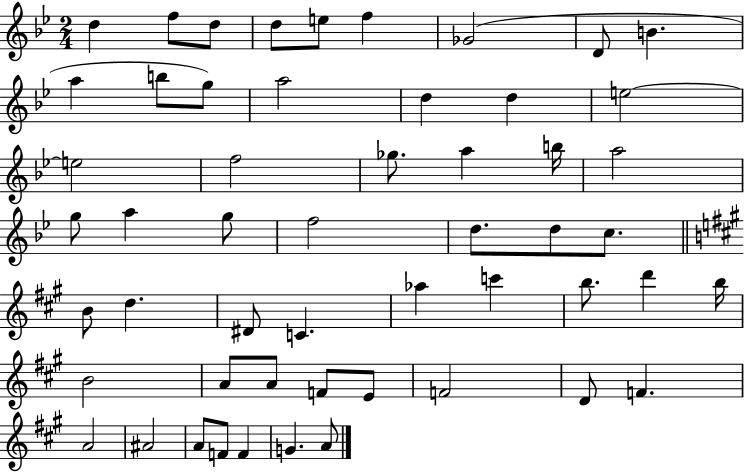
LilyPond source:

{
  \clef treble
  \numericTimeSignature
  \time 2/4
  \key bes \major
  d''4 f''8 d''8 | d''8 e''8 f''4 | ges'2( | d'8 b'4. | \break a''4 b''8 g''8) | a''2 | d''4 d''4 | e''2~ | \break e''2 | f''2 | ges''8. a''4 b''16 | a''2 | \break g''8 a''4 g''8 | f''2 | d''8. d''8 c''8. | \bar "||" \break \key a \major b'8 d''4. | dis'8 c'4. | aes''4 c'''4 | b''8. d'''4 b''16 | \break b'2 | a'8 a'8 f'8 e'8 | f'2 | d'8 f'4. | \break a'2 | ais'2 | a'8 f'8 f'4 | g'4. a'8 | \break \bar "|."
}